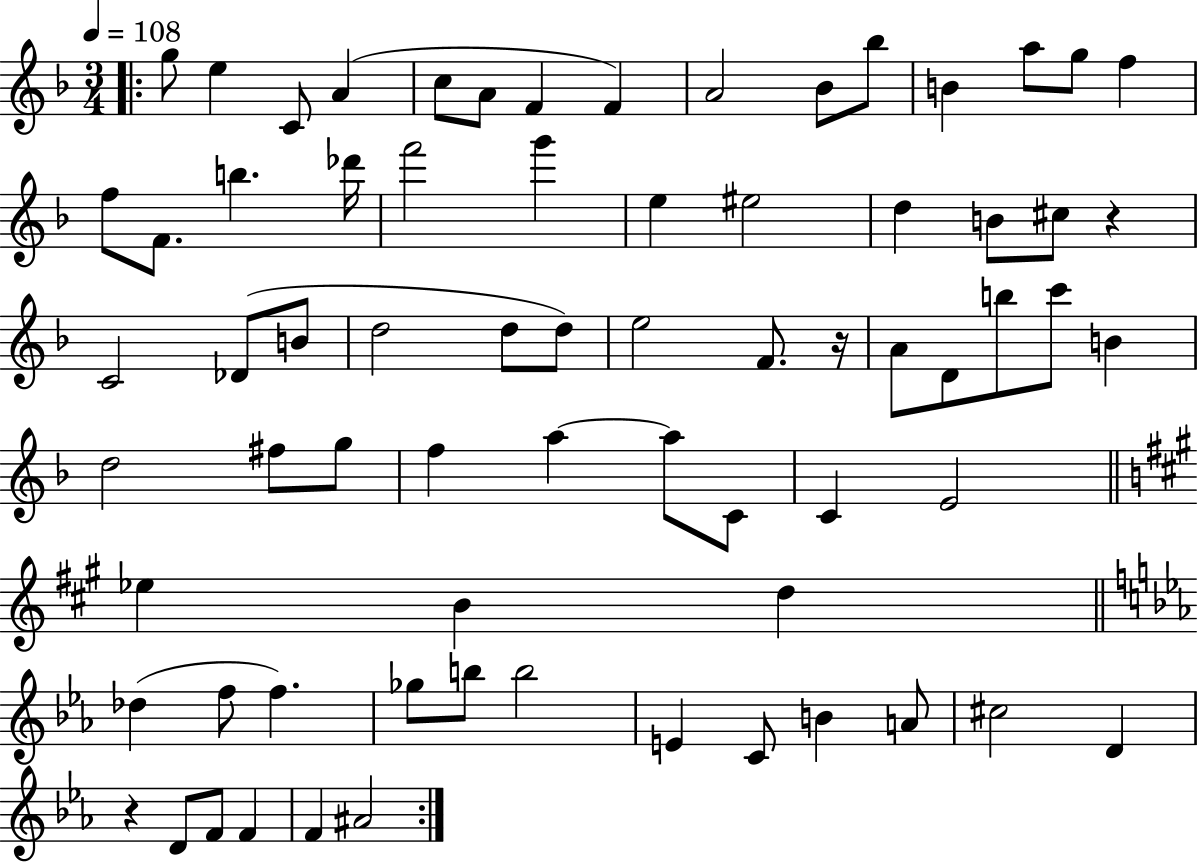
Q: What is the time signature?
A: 3/4